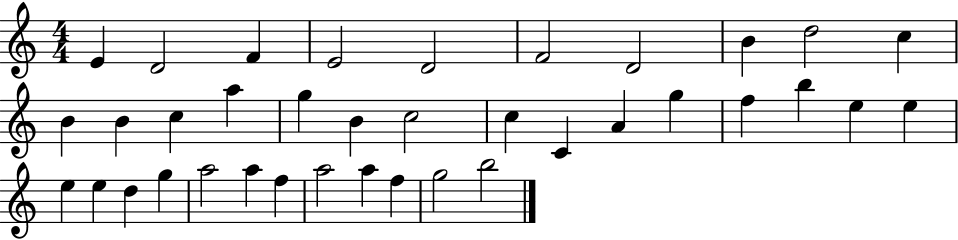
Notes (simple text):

E4/q D4/h F4/q E4/h D4/h F4/h D4/h B4/q D5/h C5/q B4/q B4/q C5/q A5/q G5/q B4/q C5/h C5/q C4/q A4/q G5/q F5/q B5/q E5/q E5/q E5/q E5/q D5/q G5/q A5/h A5/q F5/q A5/h A5/q F5/q G5/h B5/h